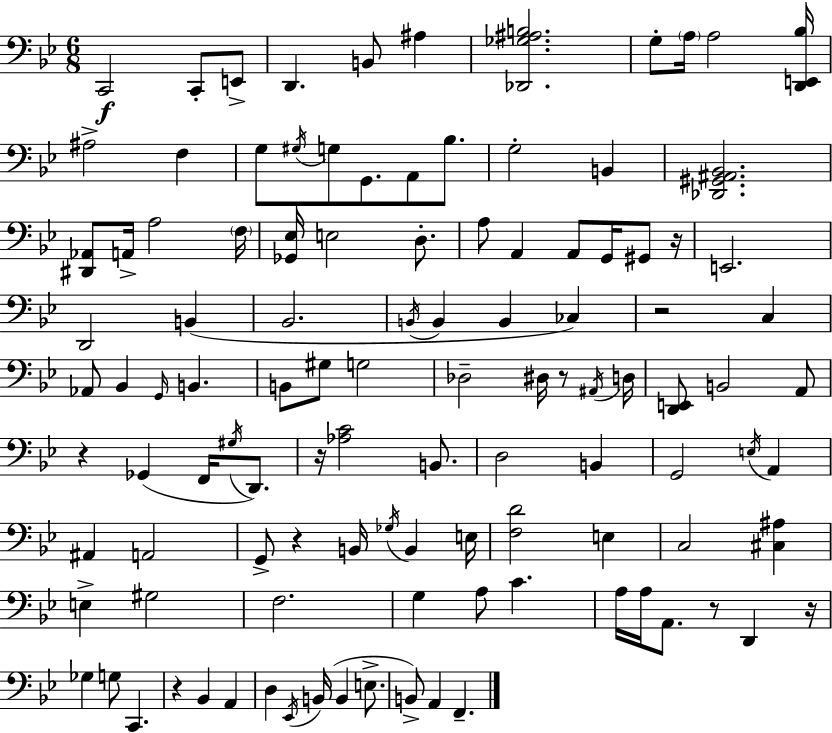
C2/h C2/e E2/e D2/q. B2/e A#3/q [Db2,Gb3,A#3,B3]/h. G3/e A3/s A3/h [D2,E2,Bb3]/s A#3/h F3/q G3/e {G#3/s} G3/e G2/e. A2/e Bb3/e. G3/h B2/q [Db2,G#2,A#2,Bb2]/h. [D#2,Ab2]/e A2/s A3/h F3/s [Gb2,Eb3]/s E3/h D3/e. A3/e A2/q A2/e G2/s G#2/e R/s E2/h. D2/h B2/q Bb2/h. {B2/s} B2/q B2/q Cb3/q R/h C3/q Ab2/e Bb2/q {G2/s} B2/q. B2/e G#3/e G3/h Db3/h D#3/s R/e {A#2/s} D3/s [D2,E2]/e B2/h A2/e R/q Gb2/q F2/s {G#3/s} D2/e. R/s [Ab3,C4]/h B2/e. D3/h B2/q G2/h {E3/s} A2/q A#2/q A2/h G2/e R/q B2/s {Gb3/s} B2/q E3/s [F3,D4]/h E3/q C3/h [C#3,A#3]/q E3/q G#3/h F3/h. G3/q A3/e C4/q. A3/s A3/s A2/e. R/e D2/q R/s Gb3/q G3/e C2/q. R/q Bb2/q A2/q D3/q {Eb2/s} B2/s B2/q E3/e. B2/e A2/q F2/q.